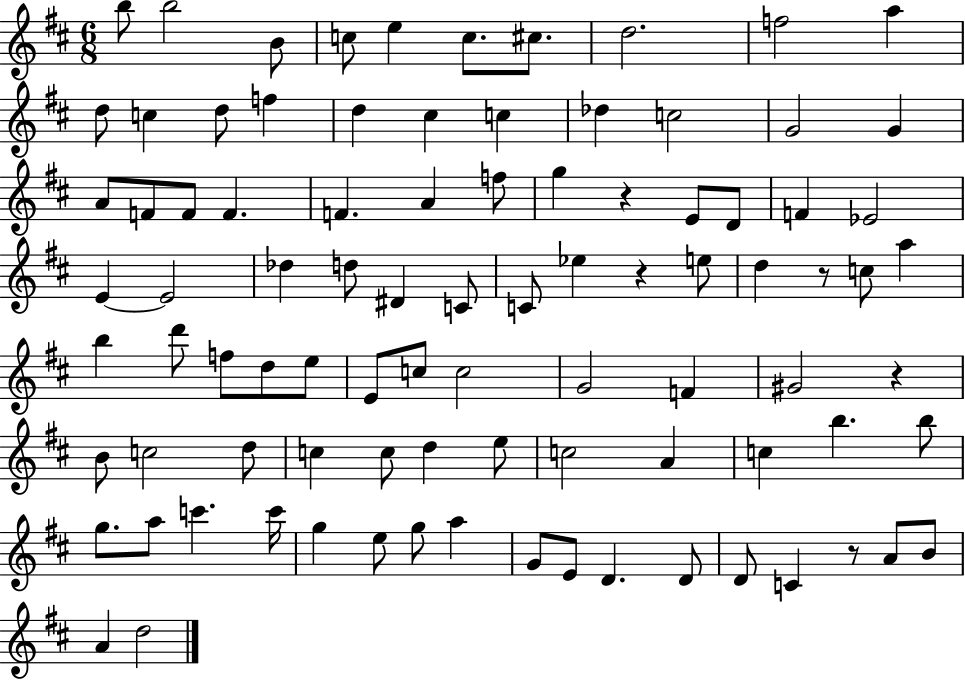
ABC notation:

X:1
T:
M:6/8
L:1/8
K:D
b b4 B | =c e2 =c3/2 ^c3/2 | d6 | =f4 a2 |
d =c2 d =f2 | d2 c2 =c2 | _d2 =c4 | G4 G2 |
A =F =F =F3 | =F3 A2 =f | g2 z2 E D | =F2 _E4 |
E2- E4 | _d2 =d ^D2 =C | =C _e2 z2 =e | d2 z =c a2 |
b2 d' =f d e | E =c =c4 | G4 =F2 | ^G4 z2 |
B =c4 d | =c2 =c d2 e | =c4 A2 | =c2 b3 b |
g3/2 a =c'3 =c'/2 | g2 e g a2 | G E D3 D | D =C2 z A B |
A2 d4 |]